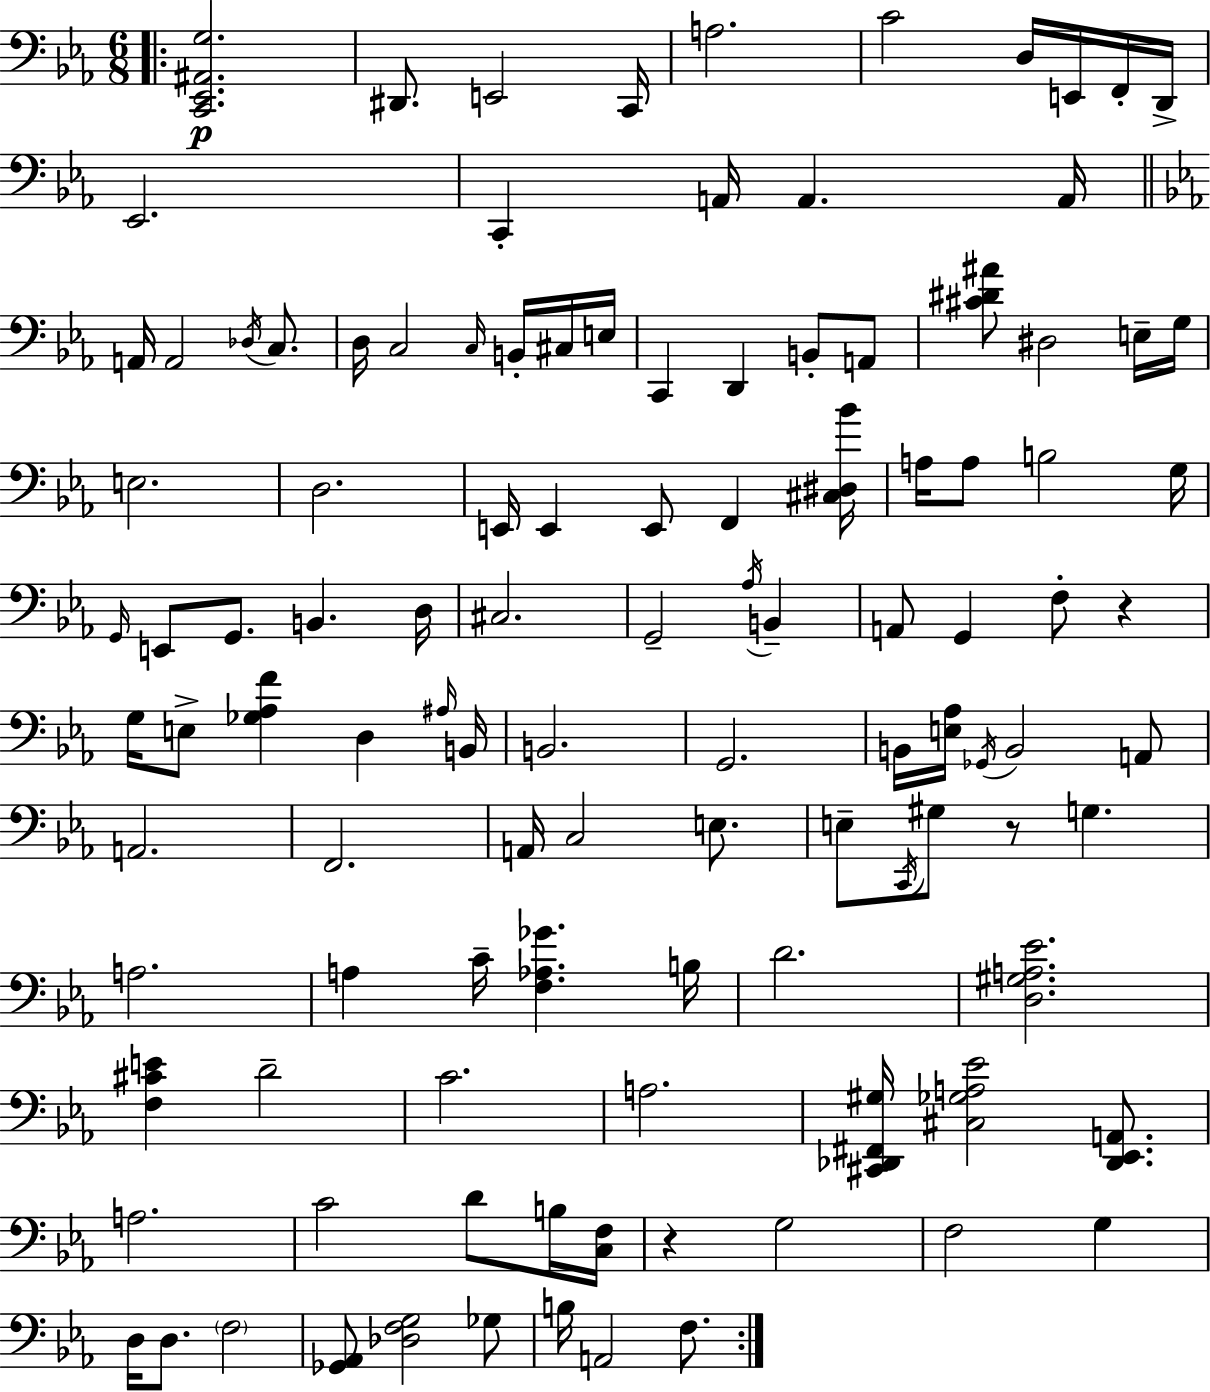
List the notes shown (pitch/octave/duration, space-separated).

[C2,Eb2,A#2,G3]/h. D#2/e. E2/h C2/s A3/h. C4/h D3/s E2/s F2/s D2/s Eb2/h. C2/q A2/s A2/q. A2/s A2/s A2/h {Db3/s} C3/e. D3/s C3/h {C3/s} B2/s C#3/s E3/s C2/q D2/q B2/e A2/e [C#4,D#4,A#4]/e D#3/h E3/s G3/s E3/h. D3/h. E2/s E2/q E2/e F2/q [C#3,D#3,Bb4]/s A3/s A3/e B3/h G3/s {G2/s} E2/e G2/e. B2/q. D3/s C#3/h. G2/h {Ab3/s} B2/q A2/e G2/q F3/e R/q G3/s E3/e [Gb3,Ab3,F4]/q D3/q {A#3/s} B2/s B2/h. G2/h. B2/s [E3,Ab3]/s {Gb2/s} B2/h A2/e A2/h. F2/h. A2/s C3/h E3/e. E3/e {C2/s} G#3/e R/e G3/q. A3/h. A3/q C4/s [F3,Ab3,Gb4]/q. B3/s D4/h. [D3,G#3,A3,Eb4]/h. [F3,C#4,E4]/q D4/h C4/h. A3/h. [C#2,Db2,F#2,G#3]/s [C#3,Gb3,A3,Eb4]/h [Db2,Eb2,A2]/e. A3/h. C4/h D4/e B3/s [C3,F3]/s R/q G3/h F3/h G3/q D3/s D3/e. F3/h [Gb2,Ab2]/e [Db3,F3,G3]/h Gb3/e B3/s A2/h F3/e.